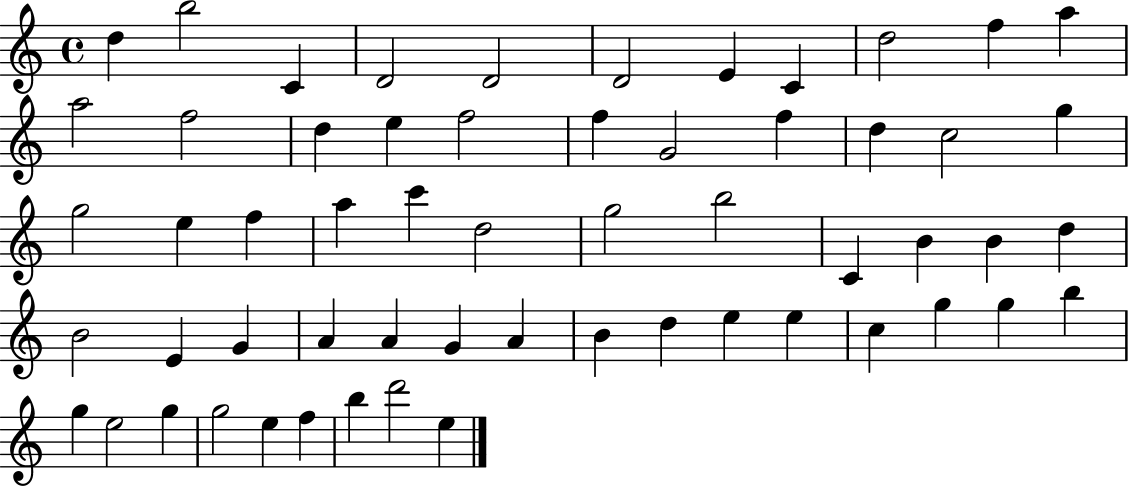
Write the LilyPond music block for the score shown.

{
  \clef treble
  \time 4/4
  \defaultTimeSignature
  \key c \major
  d''4 b''2 c'4 | d'2 d'2 | d'2 e'4 c'4 | d''2 f''4 a''4 | \break a''2 f''2 | d''4 e''4 f''2 | f''4 g'2 f''4 | d''4 c''2 g''4 | \break g''2 e''4 f''4 | a''4 c'''4 d''2 | g''2 b''2 | c'4 b'4 b'4 d''4 | \break b'2 e'4 g'4 | a'4 a'4 g'4 a'4 | b'4 d''4 e''4 e''4 | c''4 g''4 g''4 b''4 | \break g''4 e''2 g''4 | g''2 e''4 f''4 | b''4 d'''2 e''4 | \bar "|."
}